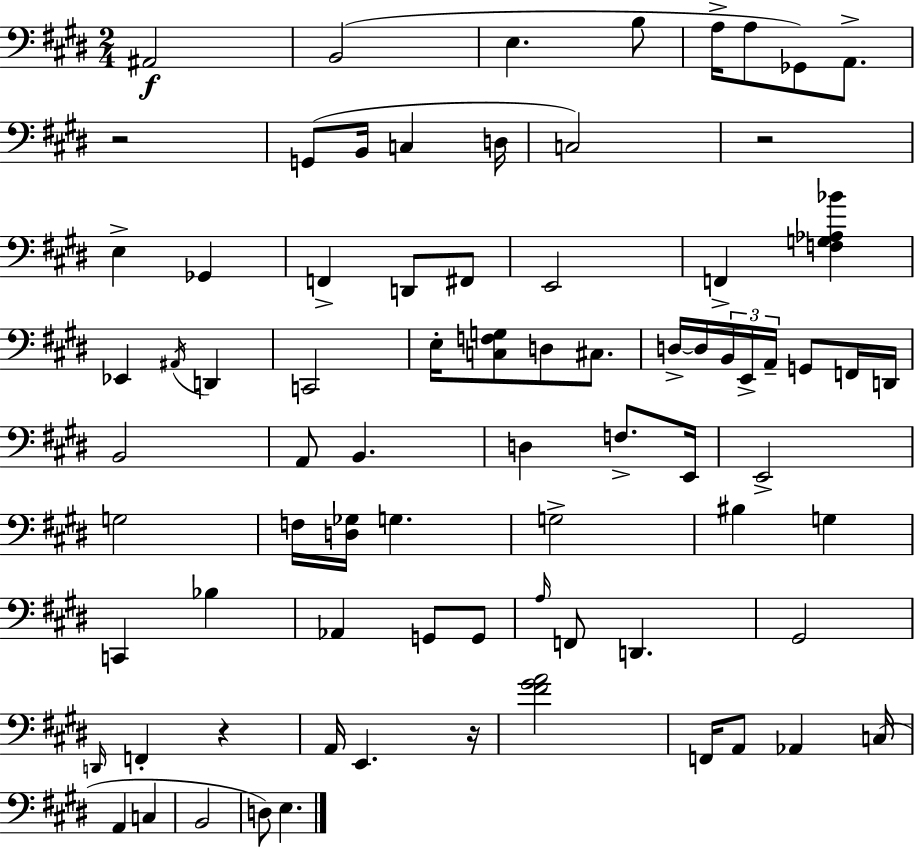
A#2/h B2/h E3/q. B3/e A3/s A3/e Gb2/e A2/e. R/h G2/e B2/s C3/q D3/s C3/h R/h E3/q Gb2/q F2/q D2/e F#2/e E2/h F2/q [F3,G3,Ab3,Bb4]/q Eb2/q {A#2/s} D2/q C2/h E3/s [C3,F3,G3]/e D3/e C#3/e. D3/s D3/s 3(B2/s E2/s A2/s) G2/e F2/s D2/s B2/h A2/e B2/q. D3/q F3/e. E2/s E2/h G3/h F3/s [D3,Gb3]/s G3/q. G3/h B#3/q G3/q C2/q Bb3/q Ab2/q G2/e G2/e {A3/s} F2/e D2/q. G#2/h {D2/s} F2/q R/q A2/s E2/q. R/s [F#4,G#4,A4]/h F2/s A2/e Ab2/q C3/s A2/q C3/q B2/h D3/e E3/q.